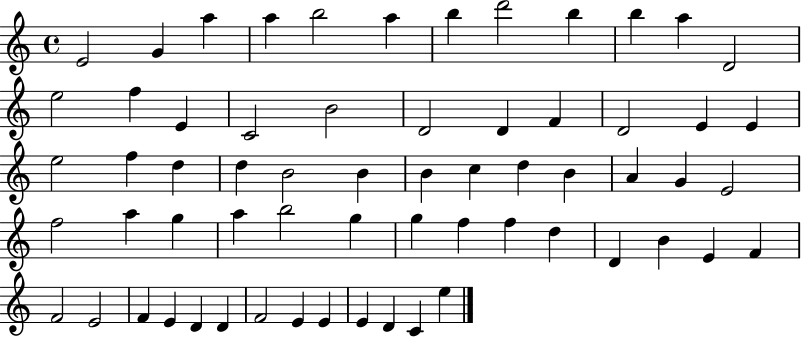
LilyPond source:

{
  \clef treble
  \time 4/4
  \defaultTimeSignature
  \key c \major
  e'2 g'4 a''4 | a''4 b''2 a''4 | b''4 d'''2 b''4 | b''4 a''4 d'2 | \break e''2 f''4 e'4 | c'2 b'2 | d'2 d'4 f'4 | d'2 e'4 e'4 | \break e''2 f''4 d''4 | d''4 b'2 b'4 | b'4 c''4 d''4 b'4 | a'4 g'4 e'2 | \break f''2 a''4 g''4 | a''4 b''2 g''4 | g''4 f''4 f''4 d''4 | d'4 b'4 e'4 f'4 | \break f'2 e'2 | f'4 e'4 d'4 d'4 | f'2 e'4 e'4 | e'4 d'4 c'4 e''4 | \break \bar "|."
}